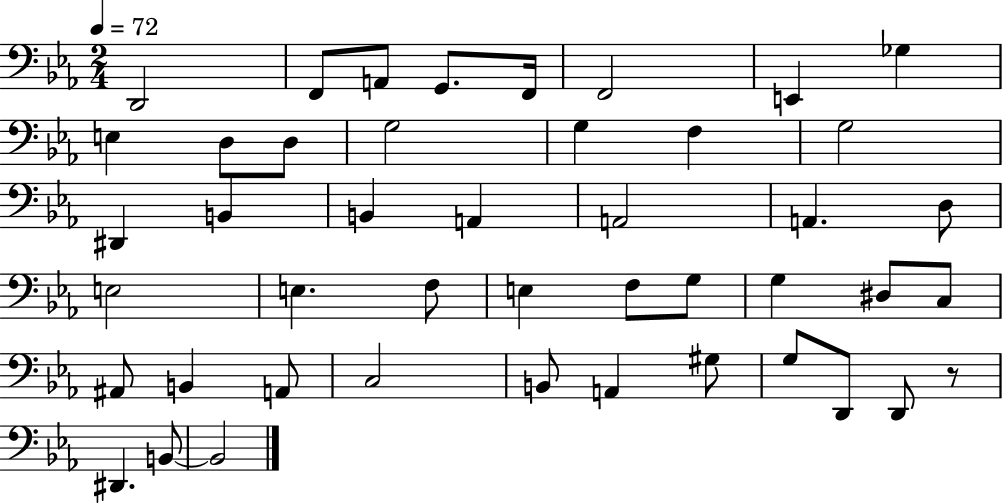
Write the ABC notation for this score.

X:1
T:
M:2/4
L:1/8
Q:1/4=72
K:Eb clef=bass
D,,4 | F,, =A,, G,,3/2 F,,/2 | F,,4 | =E,,2 _G,2 |
=E,2 D, D, | G,4 | G,2 F,2 | G,4 |
^D,,2 =B,,2 | =B,,2 =A,,2 | =A,,4 | =A,,3 D, |
=E,4 | =E,3 F, | =E,2 F, G, | G,2 ^D, C, |
^A,, =B,,2 =A,, | C,4 | =B,, =A,,2 ^G, | G, D,, D,, z |
^D,,3 =B,,- | =B,,4 |]